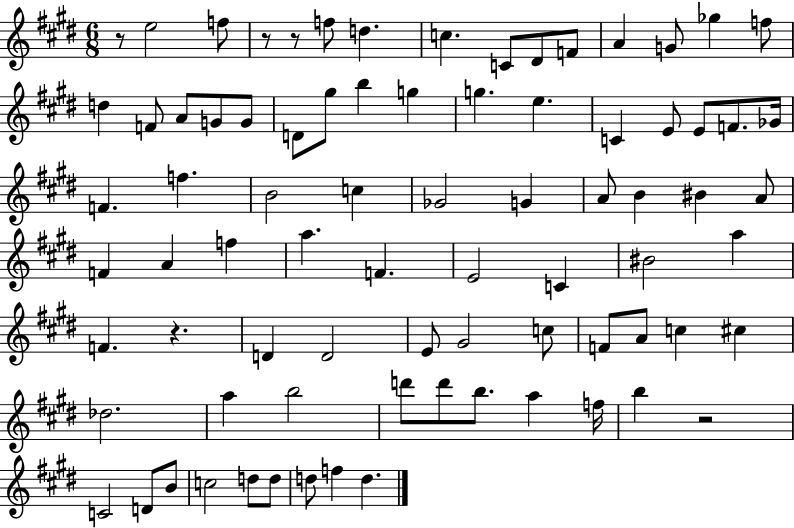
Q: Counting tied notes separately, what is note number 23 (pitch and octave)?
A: E5